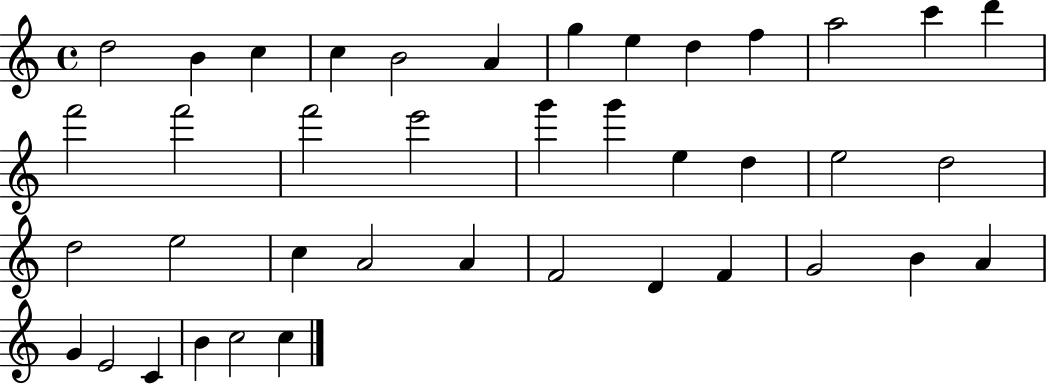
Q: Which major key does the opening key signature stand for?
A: C major